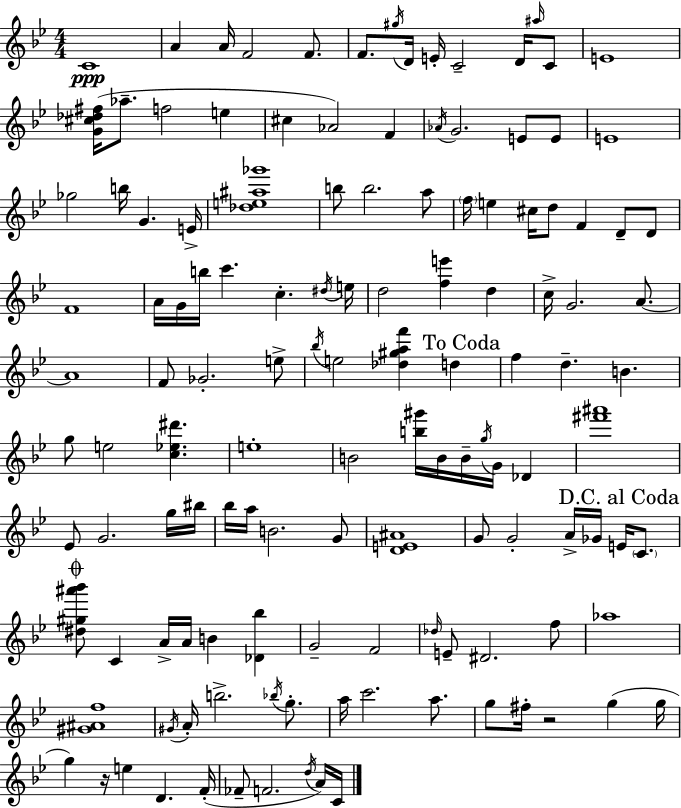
{
  \clef treble
  \numericTimeSignature
  \time 4/4
  \key g \minor
  c'1\ppp | a'4 a'16 f'2 f'8. | f'8. \acciaccatura { gis''16 } d'16 e'16-. c'2-- d'16 \grace { ais''16 } c'8 | e'1 | \break <g' cis'' des'' fis''>16( aes''8.-- f''2 e''4 | cis''4 aes'2) f'4 | \acciaccatura { aes'16 } g'2. e'8 e'8 | e'1 | \break ges''2 b''16 g'4. e'16-> | <des'' e'' ais'' ges'''>1 | b''8 b''2. a''8 | \parenthesize f''16 e''4 cis''16 d''8 f'4 d'8-- d'8 | \break f'1 | a'16 g'16 b''16 c'''4. c''4.-. \acciaccatura { dis''16 } e''16 | d''2 <f'' e'''>4 d''4 | c''16-> g'2. a'8.~ | \break a'1 | f'8 ges'2.-. e''8-> | \acciaccatura { bes''16 } e''2 <des'' gis'' a'' f'''>4 d''4 | \once \override Score.RehearsalMark.break-visibility = #begin-of-line-invisible \once \override Score.RehearsalMark.self-alignment-X = #RIGHT \mark "To Coda" f''4 d''4.-- b'4. | \break g''8 e''2 <c'' ees'' dis'''>4. | e''1-. | b'2 <b'' gis'''>16 b'16 b'16-- \acciaccatura { g''16 } g'16 des'4 | <fis''' ais'''>1 | \break ees'8 g'2. g''16 bis''16 | bes''16 a''16 b'2. g'8 | <d' e' ais'>1 | g'8 g'2-. a'16-> ges'16 e'16 \parenthesize c'8. | \break \once \override Score.RehearsalMark.break-visibility = #begin-of-line-invisible \once \override Score.RehearsalMark.self-alignment-X = #RIGHT \mark "D.C. al Coda" <>^\markup { \musicglyph "scripts.coda" } <dis'' gis'' ais''' bes'''>8 c'4 a'16-> a'16 b'4 <des' bes''>4 | g'2-- f'2 | \grace { des''16 } e'8-- dis'2. f''8 | aes''1 | \break <gis' ais' f''>1 | \acciaccatura { gis'16 } a'16-. b''2.-> \acciaccatura { bes''16 } g''8.-. | a''16 c'''2. a''8. | g''8 fis''16-. r2 g''4( g''16 | \break g''4) r16 e''4 d'4. f'16-.( | fes'8-- f'2. \acciaccatura { d''16 } a'16) c'16 | \bar "|."
}